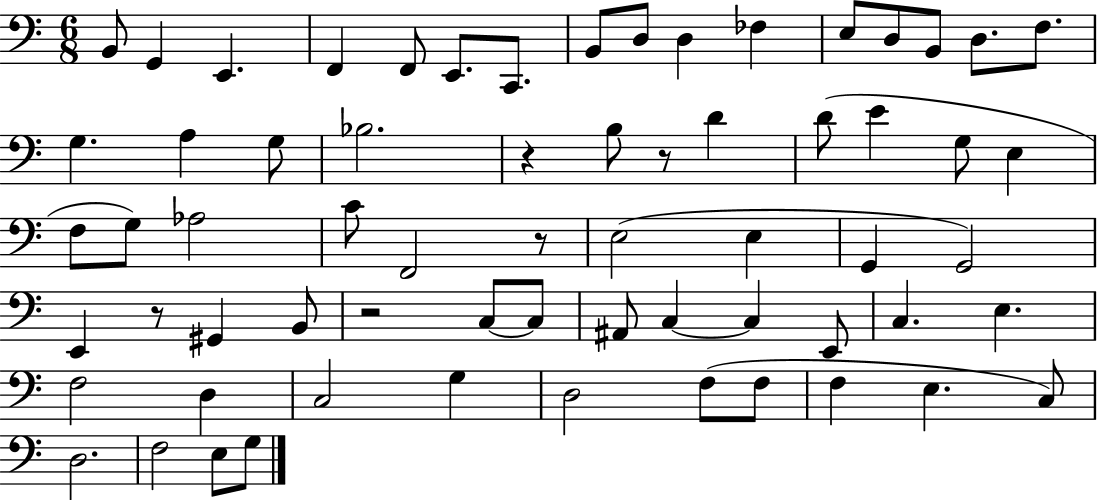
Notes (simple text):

B2/e G2/q E2/q. F2/q F2/e E2/e. C2/e. B2/e D3/e D3/q Fb3/q E3/e D3/e B2/e D3/e. F3/e. G3/q. A3/q G3/e Bb3/h. R/q B3/e R/e D4/q D4/e E4/q G3/e E3/q F3/e G3/e Ab3/h C4/e F2/h R/e E3/h E3/q G2/q G2/h E2/q R/e G#2/q B2/e R/h C3/e C3/e A#2/e C3/q C3/q E2/e C3/q. E3/q. F3/h D3/q C3/h G3/q D3/h F3/e F3/e F3/q E3/q. C3/e D3/h. F3/h E3/e G3/e